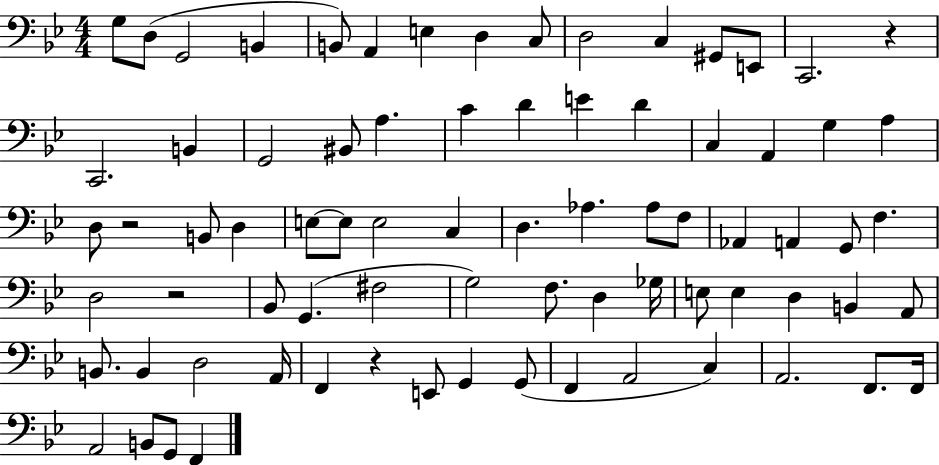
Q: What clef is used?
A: bass